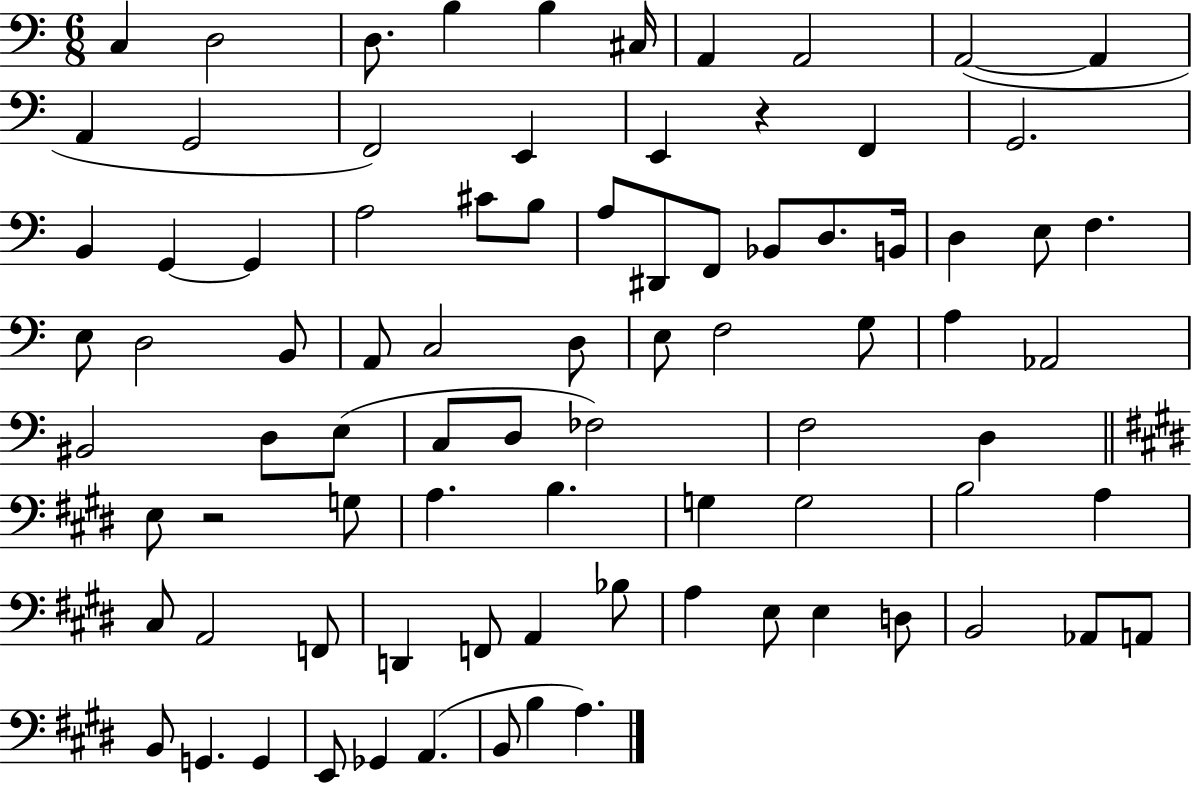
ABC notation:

X:1
T:
M:6/8
L:1/8
K:C clef=bass
C,2 D,4 | D,3/2 B,2 B,2 ^C,/2 | A,,2 A,,4 | (A,,4- A,,2 |
A,,2 G,,4 | F,,4) E,,2 | E,,2 z2 F,,2 | G,,6 |
B,,2 G,,2- G,,2 | A,4 ^C B, | A, ^D,, F,, _B,, =D,3/2 =B,,/2 | D,2 E, F,3 |
E, D,4 B,, | A,, C,4 D, | E, F,4 G, | A,2 _A,,4 |
^B,,4 D, (E, | C, D, _F,4) | F,4 D,2 ||
K:E clef=bass
E, z4 =G, | A,3 B,3 | =G,2 =G,4 | B,4 A,2 |
C, A,,4 =F,, | =D,,2 =F,, A,,2 _B, | A,2 E, E,2 =D, | B,,4 _A,, =A,, |
B,, =G,,3 =G,,2 | E,, _G,,2 (A,,3 | B,, B,2 A,3) |]